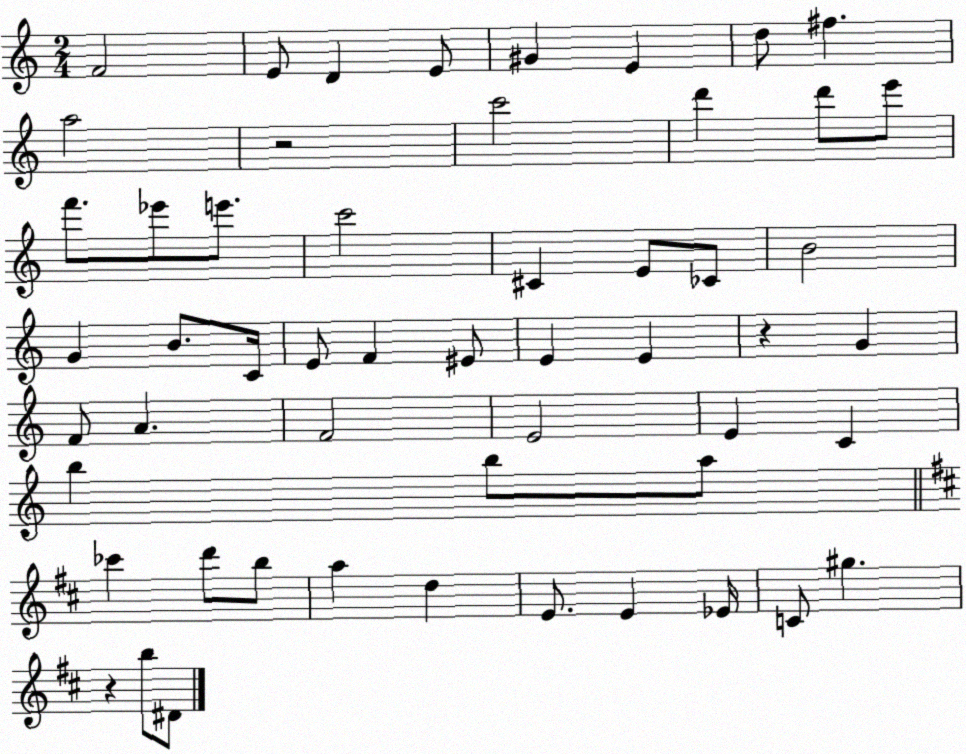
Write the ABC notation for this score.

X:1
T:
M:2/4
L:1/8
K:C
F4 | E D2 E | ^G2 E2 | d ^f3 |
a4 | z4 | c'4 | d'2 d' e' |
f'3/2 _e' =e'3/2 | c'4 | ^C2 E _C | B4 |
G2 B3/2 C/2 | E F2 ^E | E2 E2 | z2 G2 |
F A3 | F4 | E4 | E2 C2 |
b2 b a ||
K:D
_c'2 d' b | a2 d2 | E3/2 E2 _E/2 | =C ^g3 |
z2 b ^D |]